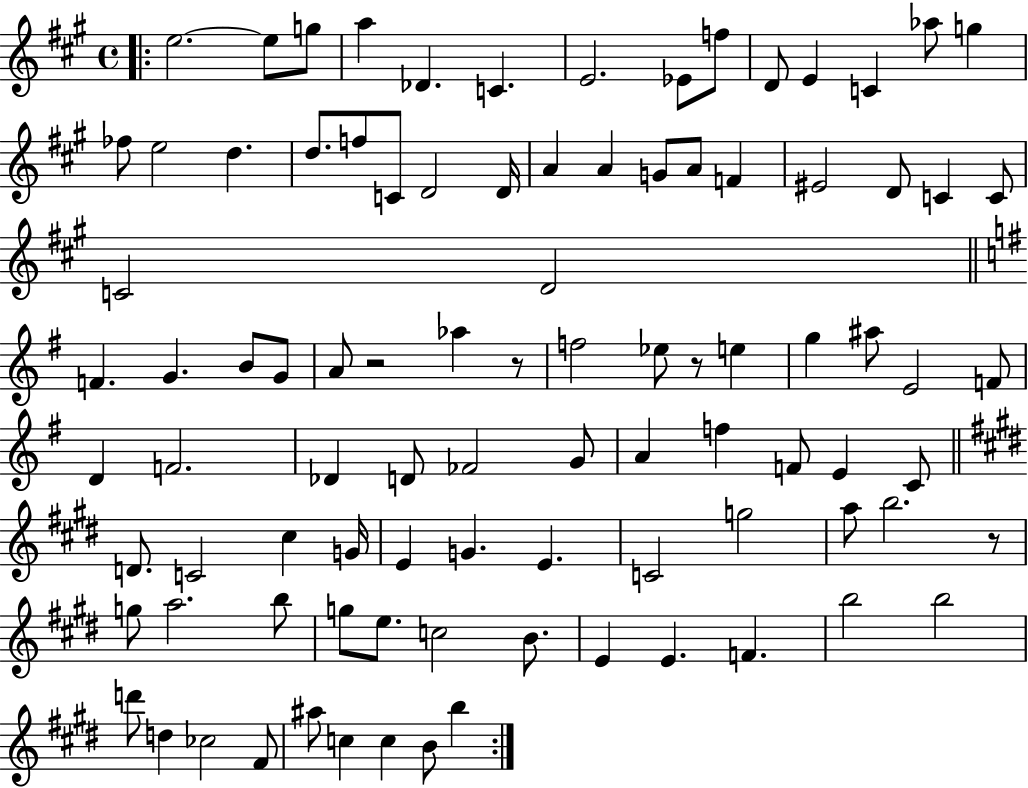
X:1
T:
M:C
L:1/8
K:A
|: e6- e =g | a2 _D3 =C3 | E6 _E =f | D E2 =C2 _a =g2 |
_f e4 d3 | d3/2 =f =C D4 D/2 | A2 A2 =G A =F2 | ^E4 D =C2 =C |
=C4 D4 ||
K:G
=F3 G3 B G | A z4 _a2 z | =f4 _e z =e2 | g2 ^a E4 =F |
D2 =F6 | _D2 =D _F4 G | A2 =f2 =F E2 C ||
K:E
=D3/2 =C4 ^c2 =G/2 | E2 =G3 E3 | =C4 =g4 | a b6 z |
=g a6 b | =g e3/2 =c4 B3/2 | E2 E3 =F3 | b4 b4 |
=d' =d2 _c4 F | ^a =c2 =c2 B b2 :|